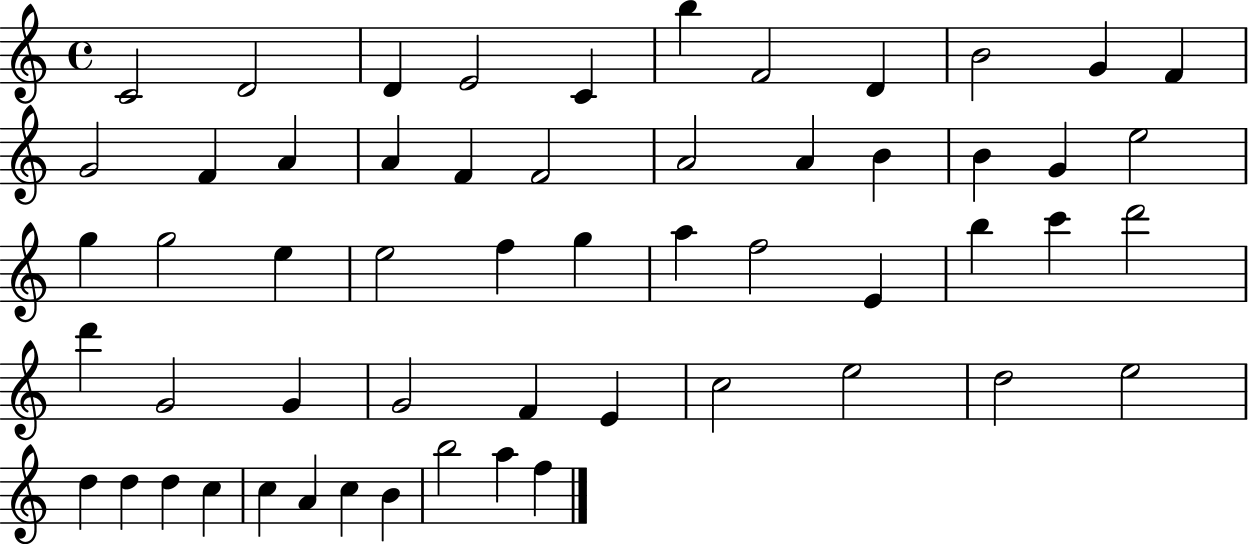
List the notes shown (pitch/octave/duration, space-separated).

C4/h D4/h D4/q E4/h C4/q B5/q F4/h D4/q B4/h G4/q F4/q G4/h F4/q A4/q A4/q F4/q F4/h A4/h A4/q B4/q B4/q G4/q E5/h G5/q G5/h E5/q E5/h F5/q G5/q A5/q F5/h E4/q B5/q C6/q D6/h D6/q G4/h G4/q G4/h F4/q E4/q C5/h E5/h D5/h E5/h D5/q D5/q D5/q C5/q C5/q A4/q C5/q B4/q B5/h A5/q F5/q